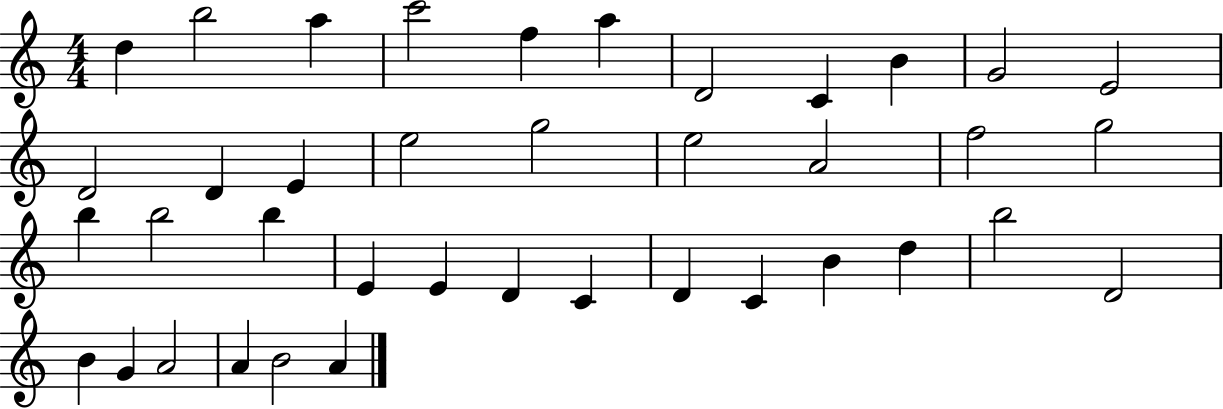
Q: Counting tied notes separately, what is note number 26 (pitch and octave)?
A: D4